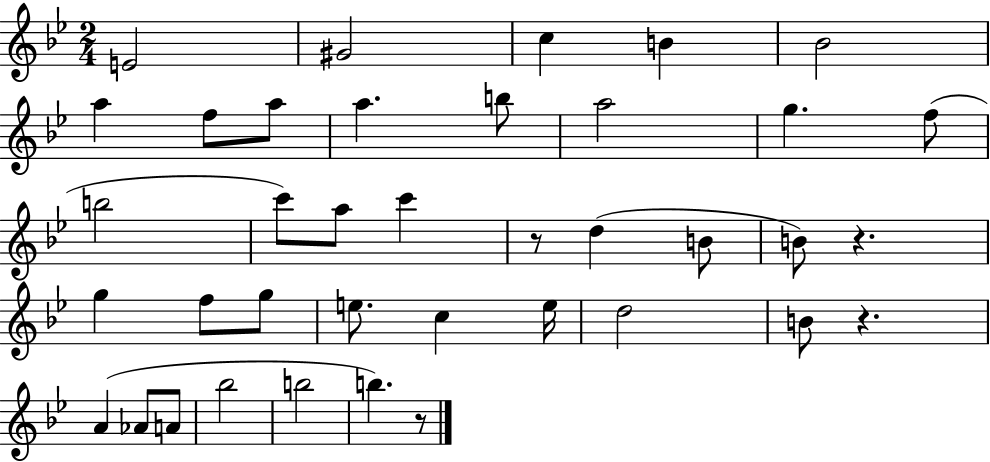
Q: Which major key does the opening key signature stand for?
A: Bb major